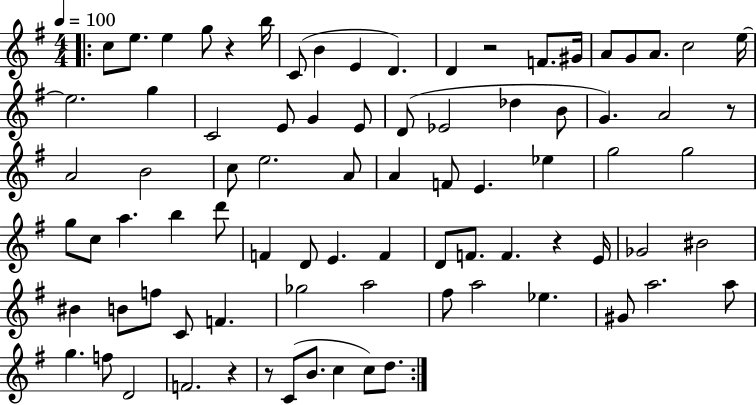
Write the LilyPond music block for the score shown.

{
  \clef treble
  \numericTimeSignature
  \time 4/4
  \key g \major
  \tempo 4 = 100
  \repeat volta 2 { \bar ".|:" c''8 e''8. e''4 g''8 r4 b''16 | c'8( b'4 e'4 d'4.) | d'4 r2 f'8. gis'16 | a'8 g'8 a'8. c''2 e''16~ | \break e''2. g''4 | c'2 e'8 g'4 e'8 | d'8( ees'2 des''4 b'8 | g'4.) a'2 r8 | \break a'2 b'2 | c''8 e''2. a'8 | a'4 f'8 e'4. ees''4 | g''2 g''2 | \break g''8 c''8 a''4. b''4 d'''8 | f'4 d'8 e'4. f'4 | d'8 f'8. f'4. r4 e'16 | ges'2 bis'2 | \break bis'4 b'8 f''8 c'8 f'4. | ges''2 a''2 | fis''8 a''2 ees''4. | gis'8 a''2. a''8 | \break g''4. f''8 d'2 | f'2. r4 | r8 c'8( b'8. c''4 c''8) d''8. | }
}